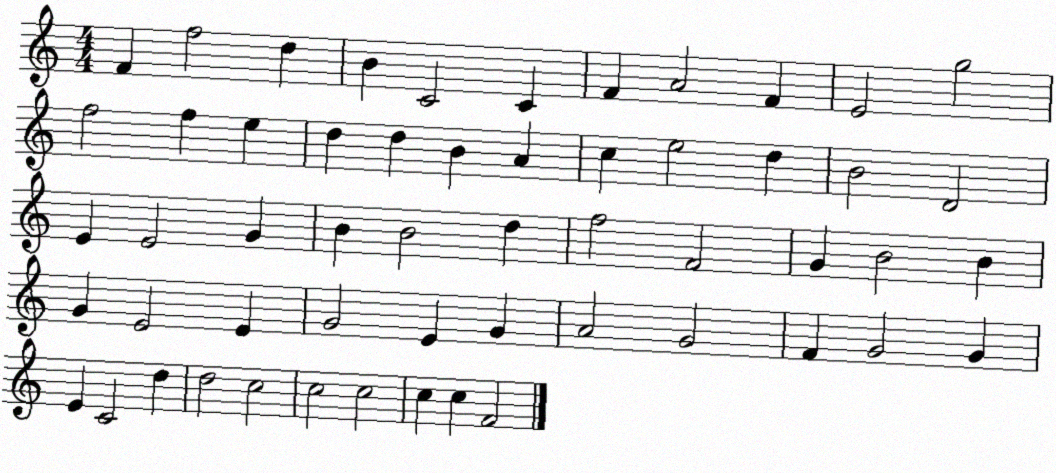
X:1
T:
M:4/4
L:1/8
K:C
F2 f4 d2 | B2 C4 C2 | F2 A4 F2 | E4 g4 |
f4 f2 e2 | d2 d2 B2 A2 | c2 e4 d2 | B4 D4 |
E2 E4 G2 | B2 B4 d2 | f4 F4 | G2 B4 B2 |
G2 E4 E2 | G4 E2 G2 | A4 G4 | F2 G4 G2 |
E2 C4 d2 | d4 c4 | c4 c4 | c2 c2 F4 |]